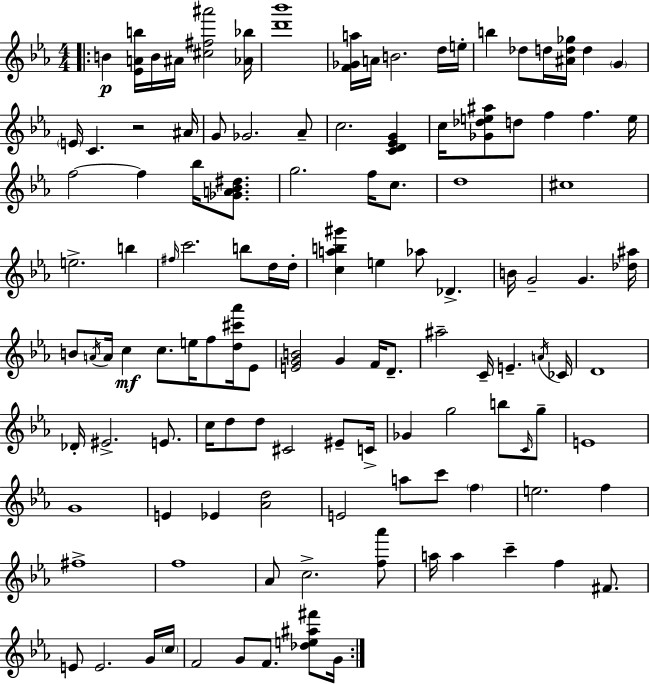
X:1
T:
M:4/4
L:1/8
K:Cm
|: !p!=B2 [E=A=b]/2 =B/2 ^A/2 [^c^f^a']4 [_A_b]/2 | [d'b']8 | [F_G=a]/2 =A/2 =B6 d/2 .=e/2 | =b2 _d =d/2 [^A=d_g]/2 =d2 =G2 |
=E/2 C3 z4 ^A/2 | G _G6 !tenuto!A | c6 [CDEG]2 | c/2 [_G_d=e^a] =d f2 f3 =e/2 |
f4- f2 b/2 [_G=AB^d]3/2 | g6 f/2 c3/2 | d8 | ^c8 |
!accent!=e6 =b2 | {^f/2} c'6 =b d/2 .d/2 | [c=a=b^g']2 =e2 _a !accent!_D3 | =B/2 !tenuto!G4 G3 [_d^a]/2 |
=B {/=A/2} =A/2 !mf!c2 c3/2 =e/2 f [d^c'_a']/2 _E | [=EG=B]4 G2 F/2 !tenuto!D3/2 | !tenuto!^a4 !tenuto!C/2 !tenuto!=E3 {/=A/2} _C/2 | D8 |
._D/2 !accent!^E6 =E3/2 | c/2 d d ^C4 !tenuto!^E !accent!=C/2 | _G2 =g4 =b {C/2} !tenuto!=g | =E8 |
G8 | =E2 _E2 [Ad]4 | =E4 =a c' f2 | =e6 f2 |
!accent!^f8 | f8 | A !accent!c6 [fa'] | =a/2 =a2 !tenuto!c'2 f2 ^F3/2 |
=E =E6 G/2 c/2 | F4 G F3/2 [_d=e^a^f'] G/2 :|